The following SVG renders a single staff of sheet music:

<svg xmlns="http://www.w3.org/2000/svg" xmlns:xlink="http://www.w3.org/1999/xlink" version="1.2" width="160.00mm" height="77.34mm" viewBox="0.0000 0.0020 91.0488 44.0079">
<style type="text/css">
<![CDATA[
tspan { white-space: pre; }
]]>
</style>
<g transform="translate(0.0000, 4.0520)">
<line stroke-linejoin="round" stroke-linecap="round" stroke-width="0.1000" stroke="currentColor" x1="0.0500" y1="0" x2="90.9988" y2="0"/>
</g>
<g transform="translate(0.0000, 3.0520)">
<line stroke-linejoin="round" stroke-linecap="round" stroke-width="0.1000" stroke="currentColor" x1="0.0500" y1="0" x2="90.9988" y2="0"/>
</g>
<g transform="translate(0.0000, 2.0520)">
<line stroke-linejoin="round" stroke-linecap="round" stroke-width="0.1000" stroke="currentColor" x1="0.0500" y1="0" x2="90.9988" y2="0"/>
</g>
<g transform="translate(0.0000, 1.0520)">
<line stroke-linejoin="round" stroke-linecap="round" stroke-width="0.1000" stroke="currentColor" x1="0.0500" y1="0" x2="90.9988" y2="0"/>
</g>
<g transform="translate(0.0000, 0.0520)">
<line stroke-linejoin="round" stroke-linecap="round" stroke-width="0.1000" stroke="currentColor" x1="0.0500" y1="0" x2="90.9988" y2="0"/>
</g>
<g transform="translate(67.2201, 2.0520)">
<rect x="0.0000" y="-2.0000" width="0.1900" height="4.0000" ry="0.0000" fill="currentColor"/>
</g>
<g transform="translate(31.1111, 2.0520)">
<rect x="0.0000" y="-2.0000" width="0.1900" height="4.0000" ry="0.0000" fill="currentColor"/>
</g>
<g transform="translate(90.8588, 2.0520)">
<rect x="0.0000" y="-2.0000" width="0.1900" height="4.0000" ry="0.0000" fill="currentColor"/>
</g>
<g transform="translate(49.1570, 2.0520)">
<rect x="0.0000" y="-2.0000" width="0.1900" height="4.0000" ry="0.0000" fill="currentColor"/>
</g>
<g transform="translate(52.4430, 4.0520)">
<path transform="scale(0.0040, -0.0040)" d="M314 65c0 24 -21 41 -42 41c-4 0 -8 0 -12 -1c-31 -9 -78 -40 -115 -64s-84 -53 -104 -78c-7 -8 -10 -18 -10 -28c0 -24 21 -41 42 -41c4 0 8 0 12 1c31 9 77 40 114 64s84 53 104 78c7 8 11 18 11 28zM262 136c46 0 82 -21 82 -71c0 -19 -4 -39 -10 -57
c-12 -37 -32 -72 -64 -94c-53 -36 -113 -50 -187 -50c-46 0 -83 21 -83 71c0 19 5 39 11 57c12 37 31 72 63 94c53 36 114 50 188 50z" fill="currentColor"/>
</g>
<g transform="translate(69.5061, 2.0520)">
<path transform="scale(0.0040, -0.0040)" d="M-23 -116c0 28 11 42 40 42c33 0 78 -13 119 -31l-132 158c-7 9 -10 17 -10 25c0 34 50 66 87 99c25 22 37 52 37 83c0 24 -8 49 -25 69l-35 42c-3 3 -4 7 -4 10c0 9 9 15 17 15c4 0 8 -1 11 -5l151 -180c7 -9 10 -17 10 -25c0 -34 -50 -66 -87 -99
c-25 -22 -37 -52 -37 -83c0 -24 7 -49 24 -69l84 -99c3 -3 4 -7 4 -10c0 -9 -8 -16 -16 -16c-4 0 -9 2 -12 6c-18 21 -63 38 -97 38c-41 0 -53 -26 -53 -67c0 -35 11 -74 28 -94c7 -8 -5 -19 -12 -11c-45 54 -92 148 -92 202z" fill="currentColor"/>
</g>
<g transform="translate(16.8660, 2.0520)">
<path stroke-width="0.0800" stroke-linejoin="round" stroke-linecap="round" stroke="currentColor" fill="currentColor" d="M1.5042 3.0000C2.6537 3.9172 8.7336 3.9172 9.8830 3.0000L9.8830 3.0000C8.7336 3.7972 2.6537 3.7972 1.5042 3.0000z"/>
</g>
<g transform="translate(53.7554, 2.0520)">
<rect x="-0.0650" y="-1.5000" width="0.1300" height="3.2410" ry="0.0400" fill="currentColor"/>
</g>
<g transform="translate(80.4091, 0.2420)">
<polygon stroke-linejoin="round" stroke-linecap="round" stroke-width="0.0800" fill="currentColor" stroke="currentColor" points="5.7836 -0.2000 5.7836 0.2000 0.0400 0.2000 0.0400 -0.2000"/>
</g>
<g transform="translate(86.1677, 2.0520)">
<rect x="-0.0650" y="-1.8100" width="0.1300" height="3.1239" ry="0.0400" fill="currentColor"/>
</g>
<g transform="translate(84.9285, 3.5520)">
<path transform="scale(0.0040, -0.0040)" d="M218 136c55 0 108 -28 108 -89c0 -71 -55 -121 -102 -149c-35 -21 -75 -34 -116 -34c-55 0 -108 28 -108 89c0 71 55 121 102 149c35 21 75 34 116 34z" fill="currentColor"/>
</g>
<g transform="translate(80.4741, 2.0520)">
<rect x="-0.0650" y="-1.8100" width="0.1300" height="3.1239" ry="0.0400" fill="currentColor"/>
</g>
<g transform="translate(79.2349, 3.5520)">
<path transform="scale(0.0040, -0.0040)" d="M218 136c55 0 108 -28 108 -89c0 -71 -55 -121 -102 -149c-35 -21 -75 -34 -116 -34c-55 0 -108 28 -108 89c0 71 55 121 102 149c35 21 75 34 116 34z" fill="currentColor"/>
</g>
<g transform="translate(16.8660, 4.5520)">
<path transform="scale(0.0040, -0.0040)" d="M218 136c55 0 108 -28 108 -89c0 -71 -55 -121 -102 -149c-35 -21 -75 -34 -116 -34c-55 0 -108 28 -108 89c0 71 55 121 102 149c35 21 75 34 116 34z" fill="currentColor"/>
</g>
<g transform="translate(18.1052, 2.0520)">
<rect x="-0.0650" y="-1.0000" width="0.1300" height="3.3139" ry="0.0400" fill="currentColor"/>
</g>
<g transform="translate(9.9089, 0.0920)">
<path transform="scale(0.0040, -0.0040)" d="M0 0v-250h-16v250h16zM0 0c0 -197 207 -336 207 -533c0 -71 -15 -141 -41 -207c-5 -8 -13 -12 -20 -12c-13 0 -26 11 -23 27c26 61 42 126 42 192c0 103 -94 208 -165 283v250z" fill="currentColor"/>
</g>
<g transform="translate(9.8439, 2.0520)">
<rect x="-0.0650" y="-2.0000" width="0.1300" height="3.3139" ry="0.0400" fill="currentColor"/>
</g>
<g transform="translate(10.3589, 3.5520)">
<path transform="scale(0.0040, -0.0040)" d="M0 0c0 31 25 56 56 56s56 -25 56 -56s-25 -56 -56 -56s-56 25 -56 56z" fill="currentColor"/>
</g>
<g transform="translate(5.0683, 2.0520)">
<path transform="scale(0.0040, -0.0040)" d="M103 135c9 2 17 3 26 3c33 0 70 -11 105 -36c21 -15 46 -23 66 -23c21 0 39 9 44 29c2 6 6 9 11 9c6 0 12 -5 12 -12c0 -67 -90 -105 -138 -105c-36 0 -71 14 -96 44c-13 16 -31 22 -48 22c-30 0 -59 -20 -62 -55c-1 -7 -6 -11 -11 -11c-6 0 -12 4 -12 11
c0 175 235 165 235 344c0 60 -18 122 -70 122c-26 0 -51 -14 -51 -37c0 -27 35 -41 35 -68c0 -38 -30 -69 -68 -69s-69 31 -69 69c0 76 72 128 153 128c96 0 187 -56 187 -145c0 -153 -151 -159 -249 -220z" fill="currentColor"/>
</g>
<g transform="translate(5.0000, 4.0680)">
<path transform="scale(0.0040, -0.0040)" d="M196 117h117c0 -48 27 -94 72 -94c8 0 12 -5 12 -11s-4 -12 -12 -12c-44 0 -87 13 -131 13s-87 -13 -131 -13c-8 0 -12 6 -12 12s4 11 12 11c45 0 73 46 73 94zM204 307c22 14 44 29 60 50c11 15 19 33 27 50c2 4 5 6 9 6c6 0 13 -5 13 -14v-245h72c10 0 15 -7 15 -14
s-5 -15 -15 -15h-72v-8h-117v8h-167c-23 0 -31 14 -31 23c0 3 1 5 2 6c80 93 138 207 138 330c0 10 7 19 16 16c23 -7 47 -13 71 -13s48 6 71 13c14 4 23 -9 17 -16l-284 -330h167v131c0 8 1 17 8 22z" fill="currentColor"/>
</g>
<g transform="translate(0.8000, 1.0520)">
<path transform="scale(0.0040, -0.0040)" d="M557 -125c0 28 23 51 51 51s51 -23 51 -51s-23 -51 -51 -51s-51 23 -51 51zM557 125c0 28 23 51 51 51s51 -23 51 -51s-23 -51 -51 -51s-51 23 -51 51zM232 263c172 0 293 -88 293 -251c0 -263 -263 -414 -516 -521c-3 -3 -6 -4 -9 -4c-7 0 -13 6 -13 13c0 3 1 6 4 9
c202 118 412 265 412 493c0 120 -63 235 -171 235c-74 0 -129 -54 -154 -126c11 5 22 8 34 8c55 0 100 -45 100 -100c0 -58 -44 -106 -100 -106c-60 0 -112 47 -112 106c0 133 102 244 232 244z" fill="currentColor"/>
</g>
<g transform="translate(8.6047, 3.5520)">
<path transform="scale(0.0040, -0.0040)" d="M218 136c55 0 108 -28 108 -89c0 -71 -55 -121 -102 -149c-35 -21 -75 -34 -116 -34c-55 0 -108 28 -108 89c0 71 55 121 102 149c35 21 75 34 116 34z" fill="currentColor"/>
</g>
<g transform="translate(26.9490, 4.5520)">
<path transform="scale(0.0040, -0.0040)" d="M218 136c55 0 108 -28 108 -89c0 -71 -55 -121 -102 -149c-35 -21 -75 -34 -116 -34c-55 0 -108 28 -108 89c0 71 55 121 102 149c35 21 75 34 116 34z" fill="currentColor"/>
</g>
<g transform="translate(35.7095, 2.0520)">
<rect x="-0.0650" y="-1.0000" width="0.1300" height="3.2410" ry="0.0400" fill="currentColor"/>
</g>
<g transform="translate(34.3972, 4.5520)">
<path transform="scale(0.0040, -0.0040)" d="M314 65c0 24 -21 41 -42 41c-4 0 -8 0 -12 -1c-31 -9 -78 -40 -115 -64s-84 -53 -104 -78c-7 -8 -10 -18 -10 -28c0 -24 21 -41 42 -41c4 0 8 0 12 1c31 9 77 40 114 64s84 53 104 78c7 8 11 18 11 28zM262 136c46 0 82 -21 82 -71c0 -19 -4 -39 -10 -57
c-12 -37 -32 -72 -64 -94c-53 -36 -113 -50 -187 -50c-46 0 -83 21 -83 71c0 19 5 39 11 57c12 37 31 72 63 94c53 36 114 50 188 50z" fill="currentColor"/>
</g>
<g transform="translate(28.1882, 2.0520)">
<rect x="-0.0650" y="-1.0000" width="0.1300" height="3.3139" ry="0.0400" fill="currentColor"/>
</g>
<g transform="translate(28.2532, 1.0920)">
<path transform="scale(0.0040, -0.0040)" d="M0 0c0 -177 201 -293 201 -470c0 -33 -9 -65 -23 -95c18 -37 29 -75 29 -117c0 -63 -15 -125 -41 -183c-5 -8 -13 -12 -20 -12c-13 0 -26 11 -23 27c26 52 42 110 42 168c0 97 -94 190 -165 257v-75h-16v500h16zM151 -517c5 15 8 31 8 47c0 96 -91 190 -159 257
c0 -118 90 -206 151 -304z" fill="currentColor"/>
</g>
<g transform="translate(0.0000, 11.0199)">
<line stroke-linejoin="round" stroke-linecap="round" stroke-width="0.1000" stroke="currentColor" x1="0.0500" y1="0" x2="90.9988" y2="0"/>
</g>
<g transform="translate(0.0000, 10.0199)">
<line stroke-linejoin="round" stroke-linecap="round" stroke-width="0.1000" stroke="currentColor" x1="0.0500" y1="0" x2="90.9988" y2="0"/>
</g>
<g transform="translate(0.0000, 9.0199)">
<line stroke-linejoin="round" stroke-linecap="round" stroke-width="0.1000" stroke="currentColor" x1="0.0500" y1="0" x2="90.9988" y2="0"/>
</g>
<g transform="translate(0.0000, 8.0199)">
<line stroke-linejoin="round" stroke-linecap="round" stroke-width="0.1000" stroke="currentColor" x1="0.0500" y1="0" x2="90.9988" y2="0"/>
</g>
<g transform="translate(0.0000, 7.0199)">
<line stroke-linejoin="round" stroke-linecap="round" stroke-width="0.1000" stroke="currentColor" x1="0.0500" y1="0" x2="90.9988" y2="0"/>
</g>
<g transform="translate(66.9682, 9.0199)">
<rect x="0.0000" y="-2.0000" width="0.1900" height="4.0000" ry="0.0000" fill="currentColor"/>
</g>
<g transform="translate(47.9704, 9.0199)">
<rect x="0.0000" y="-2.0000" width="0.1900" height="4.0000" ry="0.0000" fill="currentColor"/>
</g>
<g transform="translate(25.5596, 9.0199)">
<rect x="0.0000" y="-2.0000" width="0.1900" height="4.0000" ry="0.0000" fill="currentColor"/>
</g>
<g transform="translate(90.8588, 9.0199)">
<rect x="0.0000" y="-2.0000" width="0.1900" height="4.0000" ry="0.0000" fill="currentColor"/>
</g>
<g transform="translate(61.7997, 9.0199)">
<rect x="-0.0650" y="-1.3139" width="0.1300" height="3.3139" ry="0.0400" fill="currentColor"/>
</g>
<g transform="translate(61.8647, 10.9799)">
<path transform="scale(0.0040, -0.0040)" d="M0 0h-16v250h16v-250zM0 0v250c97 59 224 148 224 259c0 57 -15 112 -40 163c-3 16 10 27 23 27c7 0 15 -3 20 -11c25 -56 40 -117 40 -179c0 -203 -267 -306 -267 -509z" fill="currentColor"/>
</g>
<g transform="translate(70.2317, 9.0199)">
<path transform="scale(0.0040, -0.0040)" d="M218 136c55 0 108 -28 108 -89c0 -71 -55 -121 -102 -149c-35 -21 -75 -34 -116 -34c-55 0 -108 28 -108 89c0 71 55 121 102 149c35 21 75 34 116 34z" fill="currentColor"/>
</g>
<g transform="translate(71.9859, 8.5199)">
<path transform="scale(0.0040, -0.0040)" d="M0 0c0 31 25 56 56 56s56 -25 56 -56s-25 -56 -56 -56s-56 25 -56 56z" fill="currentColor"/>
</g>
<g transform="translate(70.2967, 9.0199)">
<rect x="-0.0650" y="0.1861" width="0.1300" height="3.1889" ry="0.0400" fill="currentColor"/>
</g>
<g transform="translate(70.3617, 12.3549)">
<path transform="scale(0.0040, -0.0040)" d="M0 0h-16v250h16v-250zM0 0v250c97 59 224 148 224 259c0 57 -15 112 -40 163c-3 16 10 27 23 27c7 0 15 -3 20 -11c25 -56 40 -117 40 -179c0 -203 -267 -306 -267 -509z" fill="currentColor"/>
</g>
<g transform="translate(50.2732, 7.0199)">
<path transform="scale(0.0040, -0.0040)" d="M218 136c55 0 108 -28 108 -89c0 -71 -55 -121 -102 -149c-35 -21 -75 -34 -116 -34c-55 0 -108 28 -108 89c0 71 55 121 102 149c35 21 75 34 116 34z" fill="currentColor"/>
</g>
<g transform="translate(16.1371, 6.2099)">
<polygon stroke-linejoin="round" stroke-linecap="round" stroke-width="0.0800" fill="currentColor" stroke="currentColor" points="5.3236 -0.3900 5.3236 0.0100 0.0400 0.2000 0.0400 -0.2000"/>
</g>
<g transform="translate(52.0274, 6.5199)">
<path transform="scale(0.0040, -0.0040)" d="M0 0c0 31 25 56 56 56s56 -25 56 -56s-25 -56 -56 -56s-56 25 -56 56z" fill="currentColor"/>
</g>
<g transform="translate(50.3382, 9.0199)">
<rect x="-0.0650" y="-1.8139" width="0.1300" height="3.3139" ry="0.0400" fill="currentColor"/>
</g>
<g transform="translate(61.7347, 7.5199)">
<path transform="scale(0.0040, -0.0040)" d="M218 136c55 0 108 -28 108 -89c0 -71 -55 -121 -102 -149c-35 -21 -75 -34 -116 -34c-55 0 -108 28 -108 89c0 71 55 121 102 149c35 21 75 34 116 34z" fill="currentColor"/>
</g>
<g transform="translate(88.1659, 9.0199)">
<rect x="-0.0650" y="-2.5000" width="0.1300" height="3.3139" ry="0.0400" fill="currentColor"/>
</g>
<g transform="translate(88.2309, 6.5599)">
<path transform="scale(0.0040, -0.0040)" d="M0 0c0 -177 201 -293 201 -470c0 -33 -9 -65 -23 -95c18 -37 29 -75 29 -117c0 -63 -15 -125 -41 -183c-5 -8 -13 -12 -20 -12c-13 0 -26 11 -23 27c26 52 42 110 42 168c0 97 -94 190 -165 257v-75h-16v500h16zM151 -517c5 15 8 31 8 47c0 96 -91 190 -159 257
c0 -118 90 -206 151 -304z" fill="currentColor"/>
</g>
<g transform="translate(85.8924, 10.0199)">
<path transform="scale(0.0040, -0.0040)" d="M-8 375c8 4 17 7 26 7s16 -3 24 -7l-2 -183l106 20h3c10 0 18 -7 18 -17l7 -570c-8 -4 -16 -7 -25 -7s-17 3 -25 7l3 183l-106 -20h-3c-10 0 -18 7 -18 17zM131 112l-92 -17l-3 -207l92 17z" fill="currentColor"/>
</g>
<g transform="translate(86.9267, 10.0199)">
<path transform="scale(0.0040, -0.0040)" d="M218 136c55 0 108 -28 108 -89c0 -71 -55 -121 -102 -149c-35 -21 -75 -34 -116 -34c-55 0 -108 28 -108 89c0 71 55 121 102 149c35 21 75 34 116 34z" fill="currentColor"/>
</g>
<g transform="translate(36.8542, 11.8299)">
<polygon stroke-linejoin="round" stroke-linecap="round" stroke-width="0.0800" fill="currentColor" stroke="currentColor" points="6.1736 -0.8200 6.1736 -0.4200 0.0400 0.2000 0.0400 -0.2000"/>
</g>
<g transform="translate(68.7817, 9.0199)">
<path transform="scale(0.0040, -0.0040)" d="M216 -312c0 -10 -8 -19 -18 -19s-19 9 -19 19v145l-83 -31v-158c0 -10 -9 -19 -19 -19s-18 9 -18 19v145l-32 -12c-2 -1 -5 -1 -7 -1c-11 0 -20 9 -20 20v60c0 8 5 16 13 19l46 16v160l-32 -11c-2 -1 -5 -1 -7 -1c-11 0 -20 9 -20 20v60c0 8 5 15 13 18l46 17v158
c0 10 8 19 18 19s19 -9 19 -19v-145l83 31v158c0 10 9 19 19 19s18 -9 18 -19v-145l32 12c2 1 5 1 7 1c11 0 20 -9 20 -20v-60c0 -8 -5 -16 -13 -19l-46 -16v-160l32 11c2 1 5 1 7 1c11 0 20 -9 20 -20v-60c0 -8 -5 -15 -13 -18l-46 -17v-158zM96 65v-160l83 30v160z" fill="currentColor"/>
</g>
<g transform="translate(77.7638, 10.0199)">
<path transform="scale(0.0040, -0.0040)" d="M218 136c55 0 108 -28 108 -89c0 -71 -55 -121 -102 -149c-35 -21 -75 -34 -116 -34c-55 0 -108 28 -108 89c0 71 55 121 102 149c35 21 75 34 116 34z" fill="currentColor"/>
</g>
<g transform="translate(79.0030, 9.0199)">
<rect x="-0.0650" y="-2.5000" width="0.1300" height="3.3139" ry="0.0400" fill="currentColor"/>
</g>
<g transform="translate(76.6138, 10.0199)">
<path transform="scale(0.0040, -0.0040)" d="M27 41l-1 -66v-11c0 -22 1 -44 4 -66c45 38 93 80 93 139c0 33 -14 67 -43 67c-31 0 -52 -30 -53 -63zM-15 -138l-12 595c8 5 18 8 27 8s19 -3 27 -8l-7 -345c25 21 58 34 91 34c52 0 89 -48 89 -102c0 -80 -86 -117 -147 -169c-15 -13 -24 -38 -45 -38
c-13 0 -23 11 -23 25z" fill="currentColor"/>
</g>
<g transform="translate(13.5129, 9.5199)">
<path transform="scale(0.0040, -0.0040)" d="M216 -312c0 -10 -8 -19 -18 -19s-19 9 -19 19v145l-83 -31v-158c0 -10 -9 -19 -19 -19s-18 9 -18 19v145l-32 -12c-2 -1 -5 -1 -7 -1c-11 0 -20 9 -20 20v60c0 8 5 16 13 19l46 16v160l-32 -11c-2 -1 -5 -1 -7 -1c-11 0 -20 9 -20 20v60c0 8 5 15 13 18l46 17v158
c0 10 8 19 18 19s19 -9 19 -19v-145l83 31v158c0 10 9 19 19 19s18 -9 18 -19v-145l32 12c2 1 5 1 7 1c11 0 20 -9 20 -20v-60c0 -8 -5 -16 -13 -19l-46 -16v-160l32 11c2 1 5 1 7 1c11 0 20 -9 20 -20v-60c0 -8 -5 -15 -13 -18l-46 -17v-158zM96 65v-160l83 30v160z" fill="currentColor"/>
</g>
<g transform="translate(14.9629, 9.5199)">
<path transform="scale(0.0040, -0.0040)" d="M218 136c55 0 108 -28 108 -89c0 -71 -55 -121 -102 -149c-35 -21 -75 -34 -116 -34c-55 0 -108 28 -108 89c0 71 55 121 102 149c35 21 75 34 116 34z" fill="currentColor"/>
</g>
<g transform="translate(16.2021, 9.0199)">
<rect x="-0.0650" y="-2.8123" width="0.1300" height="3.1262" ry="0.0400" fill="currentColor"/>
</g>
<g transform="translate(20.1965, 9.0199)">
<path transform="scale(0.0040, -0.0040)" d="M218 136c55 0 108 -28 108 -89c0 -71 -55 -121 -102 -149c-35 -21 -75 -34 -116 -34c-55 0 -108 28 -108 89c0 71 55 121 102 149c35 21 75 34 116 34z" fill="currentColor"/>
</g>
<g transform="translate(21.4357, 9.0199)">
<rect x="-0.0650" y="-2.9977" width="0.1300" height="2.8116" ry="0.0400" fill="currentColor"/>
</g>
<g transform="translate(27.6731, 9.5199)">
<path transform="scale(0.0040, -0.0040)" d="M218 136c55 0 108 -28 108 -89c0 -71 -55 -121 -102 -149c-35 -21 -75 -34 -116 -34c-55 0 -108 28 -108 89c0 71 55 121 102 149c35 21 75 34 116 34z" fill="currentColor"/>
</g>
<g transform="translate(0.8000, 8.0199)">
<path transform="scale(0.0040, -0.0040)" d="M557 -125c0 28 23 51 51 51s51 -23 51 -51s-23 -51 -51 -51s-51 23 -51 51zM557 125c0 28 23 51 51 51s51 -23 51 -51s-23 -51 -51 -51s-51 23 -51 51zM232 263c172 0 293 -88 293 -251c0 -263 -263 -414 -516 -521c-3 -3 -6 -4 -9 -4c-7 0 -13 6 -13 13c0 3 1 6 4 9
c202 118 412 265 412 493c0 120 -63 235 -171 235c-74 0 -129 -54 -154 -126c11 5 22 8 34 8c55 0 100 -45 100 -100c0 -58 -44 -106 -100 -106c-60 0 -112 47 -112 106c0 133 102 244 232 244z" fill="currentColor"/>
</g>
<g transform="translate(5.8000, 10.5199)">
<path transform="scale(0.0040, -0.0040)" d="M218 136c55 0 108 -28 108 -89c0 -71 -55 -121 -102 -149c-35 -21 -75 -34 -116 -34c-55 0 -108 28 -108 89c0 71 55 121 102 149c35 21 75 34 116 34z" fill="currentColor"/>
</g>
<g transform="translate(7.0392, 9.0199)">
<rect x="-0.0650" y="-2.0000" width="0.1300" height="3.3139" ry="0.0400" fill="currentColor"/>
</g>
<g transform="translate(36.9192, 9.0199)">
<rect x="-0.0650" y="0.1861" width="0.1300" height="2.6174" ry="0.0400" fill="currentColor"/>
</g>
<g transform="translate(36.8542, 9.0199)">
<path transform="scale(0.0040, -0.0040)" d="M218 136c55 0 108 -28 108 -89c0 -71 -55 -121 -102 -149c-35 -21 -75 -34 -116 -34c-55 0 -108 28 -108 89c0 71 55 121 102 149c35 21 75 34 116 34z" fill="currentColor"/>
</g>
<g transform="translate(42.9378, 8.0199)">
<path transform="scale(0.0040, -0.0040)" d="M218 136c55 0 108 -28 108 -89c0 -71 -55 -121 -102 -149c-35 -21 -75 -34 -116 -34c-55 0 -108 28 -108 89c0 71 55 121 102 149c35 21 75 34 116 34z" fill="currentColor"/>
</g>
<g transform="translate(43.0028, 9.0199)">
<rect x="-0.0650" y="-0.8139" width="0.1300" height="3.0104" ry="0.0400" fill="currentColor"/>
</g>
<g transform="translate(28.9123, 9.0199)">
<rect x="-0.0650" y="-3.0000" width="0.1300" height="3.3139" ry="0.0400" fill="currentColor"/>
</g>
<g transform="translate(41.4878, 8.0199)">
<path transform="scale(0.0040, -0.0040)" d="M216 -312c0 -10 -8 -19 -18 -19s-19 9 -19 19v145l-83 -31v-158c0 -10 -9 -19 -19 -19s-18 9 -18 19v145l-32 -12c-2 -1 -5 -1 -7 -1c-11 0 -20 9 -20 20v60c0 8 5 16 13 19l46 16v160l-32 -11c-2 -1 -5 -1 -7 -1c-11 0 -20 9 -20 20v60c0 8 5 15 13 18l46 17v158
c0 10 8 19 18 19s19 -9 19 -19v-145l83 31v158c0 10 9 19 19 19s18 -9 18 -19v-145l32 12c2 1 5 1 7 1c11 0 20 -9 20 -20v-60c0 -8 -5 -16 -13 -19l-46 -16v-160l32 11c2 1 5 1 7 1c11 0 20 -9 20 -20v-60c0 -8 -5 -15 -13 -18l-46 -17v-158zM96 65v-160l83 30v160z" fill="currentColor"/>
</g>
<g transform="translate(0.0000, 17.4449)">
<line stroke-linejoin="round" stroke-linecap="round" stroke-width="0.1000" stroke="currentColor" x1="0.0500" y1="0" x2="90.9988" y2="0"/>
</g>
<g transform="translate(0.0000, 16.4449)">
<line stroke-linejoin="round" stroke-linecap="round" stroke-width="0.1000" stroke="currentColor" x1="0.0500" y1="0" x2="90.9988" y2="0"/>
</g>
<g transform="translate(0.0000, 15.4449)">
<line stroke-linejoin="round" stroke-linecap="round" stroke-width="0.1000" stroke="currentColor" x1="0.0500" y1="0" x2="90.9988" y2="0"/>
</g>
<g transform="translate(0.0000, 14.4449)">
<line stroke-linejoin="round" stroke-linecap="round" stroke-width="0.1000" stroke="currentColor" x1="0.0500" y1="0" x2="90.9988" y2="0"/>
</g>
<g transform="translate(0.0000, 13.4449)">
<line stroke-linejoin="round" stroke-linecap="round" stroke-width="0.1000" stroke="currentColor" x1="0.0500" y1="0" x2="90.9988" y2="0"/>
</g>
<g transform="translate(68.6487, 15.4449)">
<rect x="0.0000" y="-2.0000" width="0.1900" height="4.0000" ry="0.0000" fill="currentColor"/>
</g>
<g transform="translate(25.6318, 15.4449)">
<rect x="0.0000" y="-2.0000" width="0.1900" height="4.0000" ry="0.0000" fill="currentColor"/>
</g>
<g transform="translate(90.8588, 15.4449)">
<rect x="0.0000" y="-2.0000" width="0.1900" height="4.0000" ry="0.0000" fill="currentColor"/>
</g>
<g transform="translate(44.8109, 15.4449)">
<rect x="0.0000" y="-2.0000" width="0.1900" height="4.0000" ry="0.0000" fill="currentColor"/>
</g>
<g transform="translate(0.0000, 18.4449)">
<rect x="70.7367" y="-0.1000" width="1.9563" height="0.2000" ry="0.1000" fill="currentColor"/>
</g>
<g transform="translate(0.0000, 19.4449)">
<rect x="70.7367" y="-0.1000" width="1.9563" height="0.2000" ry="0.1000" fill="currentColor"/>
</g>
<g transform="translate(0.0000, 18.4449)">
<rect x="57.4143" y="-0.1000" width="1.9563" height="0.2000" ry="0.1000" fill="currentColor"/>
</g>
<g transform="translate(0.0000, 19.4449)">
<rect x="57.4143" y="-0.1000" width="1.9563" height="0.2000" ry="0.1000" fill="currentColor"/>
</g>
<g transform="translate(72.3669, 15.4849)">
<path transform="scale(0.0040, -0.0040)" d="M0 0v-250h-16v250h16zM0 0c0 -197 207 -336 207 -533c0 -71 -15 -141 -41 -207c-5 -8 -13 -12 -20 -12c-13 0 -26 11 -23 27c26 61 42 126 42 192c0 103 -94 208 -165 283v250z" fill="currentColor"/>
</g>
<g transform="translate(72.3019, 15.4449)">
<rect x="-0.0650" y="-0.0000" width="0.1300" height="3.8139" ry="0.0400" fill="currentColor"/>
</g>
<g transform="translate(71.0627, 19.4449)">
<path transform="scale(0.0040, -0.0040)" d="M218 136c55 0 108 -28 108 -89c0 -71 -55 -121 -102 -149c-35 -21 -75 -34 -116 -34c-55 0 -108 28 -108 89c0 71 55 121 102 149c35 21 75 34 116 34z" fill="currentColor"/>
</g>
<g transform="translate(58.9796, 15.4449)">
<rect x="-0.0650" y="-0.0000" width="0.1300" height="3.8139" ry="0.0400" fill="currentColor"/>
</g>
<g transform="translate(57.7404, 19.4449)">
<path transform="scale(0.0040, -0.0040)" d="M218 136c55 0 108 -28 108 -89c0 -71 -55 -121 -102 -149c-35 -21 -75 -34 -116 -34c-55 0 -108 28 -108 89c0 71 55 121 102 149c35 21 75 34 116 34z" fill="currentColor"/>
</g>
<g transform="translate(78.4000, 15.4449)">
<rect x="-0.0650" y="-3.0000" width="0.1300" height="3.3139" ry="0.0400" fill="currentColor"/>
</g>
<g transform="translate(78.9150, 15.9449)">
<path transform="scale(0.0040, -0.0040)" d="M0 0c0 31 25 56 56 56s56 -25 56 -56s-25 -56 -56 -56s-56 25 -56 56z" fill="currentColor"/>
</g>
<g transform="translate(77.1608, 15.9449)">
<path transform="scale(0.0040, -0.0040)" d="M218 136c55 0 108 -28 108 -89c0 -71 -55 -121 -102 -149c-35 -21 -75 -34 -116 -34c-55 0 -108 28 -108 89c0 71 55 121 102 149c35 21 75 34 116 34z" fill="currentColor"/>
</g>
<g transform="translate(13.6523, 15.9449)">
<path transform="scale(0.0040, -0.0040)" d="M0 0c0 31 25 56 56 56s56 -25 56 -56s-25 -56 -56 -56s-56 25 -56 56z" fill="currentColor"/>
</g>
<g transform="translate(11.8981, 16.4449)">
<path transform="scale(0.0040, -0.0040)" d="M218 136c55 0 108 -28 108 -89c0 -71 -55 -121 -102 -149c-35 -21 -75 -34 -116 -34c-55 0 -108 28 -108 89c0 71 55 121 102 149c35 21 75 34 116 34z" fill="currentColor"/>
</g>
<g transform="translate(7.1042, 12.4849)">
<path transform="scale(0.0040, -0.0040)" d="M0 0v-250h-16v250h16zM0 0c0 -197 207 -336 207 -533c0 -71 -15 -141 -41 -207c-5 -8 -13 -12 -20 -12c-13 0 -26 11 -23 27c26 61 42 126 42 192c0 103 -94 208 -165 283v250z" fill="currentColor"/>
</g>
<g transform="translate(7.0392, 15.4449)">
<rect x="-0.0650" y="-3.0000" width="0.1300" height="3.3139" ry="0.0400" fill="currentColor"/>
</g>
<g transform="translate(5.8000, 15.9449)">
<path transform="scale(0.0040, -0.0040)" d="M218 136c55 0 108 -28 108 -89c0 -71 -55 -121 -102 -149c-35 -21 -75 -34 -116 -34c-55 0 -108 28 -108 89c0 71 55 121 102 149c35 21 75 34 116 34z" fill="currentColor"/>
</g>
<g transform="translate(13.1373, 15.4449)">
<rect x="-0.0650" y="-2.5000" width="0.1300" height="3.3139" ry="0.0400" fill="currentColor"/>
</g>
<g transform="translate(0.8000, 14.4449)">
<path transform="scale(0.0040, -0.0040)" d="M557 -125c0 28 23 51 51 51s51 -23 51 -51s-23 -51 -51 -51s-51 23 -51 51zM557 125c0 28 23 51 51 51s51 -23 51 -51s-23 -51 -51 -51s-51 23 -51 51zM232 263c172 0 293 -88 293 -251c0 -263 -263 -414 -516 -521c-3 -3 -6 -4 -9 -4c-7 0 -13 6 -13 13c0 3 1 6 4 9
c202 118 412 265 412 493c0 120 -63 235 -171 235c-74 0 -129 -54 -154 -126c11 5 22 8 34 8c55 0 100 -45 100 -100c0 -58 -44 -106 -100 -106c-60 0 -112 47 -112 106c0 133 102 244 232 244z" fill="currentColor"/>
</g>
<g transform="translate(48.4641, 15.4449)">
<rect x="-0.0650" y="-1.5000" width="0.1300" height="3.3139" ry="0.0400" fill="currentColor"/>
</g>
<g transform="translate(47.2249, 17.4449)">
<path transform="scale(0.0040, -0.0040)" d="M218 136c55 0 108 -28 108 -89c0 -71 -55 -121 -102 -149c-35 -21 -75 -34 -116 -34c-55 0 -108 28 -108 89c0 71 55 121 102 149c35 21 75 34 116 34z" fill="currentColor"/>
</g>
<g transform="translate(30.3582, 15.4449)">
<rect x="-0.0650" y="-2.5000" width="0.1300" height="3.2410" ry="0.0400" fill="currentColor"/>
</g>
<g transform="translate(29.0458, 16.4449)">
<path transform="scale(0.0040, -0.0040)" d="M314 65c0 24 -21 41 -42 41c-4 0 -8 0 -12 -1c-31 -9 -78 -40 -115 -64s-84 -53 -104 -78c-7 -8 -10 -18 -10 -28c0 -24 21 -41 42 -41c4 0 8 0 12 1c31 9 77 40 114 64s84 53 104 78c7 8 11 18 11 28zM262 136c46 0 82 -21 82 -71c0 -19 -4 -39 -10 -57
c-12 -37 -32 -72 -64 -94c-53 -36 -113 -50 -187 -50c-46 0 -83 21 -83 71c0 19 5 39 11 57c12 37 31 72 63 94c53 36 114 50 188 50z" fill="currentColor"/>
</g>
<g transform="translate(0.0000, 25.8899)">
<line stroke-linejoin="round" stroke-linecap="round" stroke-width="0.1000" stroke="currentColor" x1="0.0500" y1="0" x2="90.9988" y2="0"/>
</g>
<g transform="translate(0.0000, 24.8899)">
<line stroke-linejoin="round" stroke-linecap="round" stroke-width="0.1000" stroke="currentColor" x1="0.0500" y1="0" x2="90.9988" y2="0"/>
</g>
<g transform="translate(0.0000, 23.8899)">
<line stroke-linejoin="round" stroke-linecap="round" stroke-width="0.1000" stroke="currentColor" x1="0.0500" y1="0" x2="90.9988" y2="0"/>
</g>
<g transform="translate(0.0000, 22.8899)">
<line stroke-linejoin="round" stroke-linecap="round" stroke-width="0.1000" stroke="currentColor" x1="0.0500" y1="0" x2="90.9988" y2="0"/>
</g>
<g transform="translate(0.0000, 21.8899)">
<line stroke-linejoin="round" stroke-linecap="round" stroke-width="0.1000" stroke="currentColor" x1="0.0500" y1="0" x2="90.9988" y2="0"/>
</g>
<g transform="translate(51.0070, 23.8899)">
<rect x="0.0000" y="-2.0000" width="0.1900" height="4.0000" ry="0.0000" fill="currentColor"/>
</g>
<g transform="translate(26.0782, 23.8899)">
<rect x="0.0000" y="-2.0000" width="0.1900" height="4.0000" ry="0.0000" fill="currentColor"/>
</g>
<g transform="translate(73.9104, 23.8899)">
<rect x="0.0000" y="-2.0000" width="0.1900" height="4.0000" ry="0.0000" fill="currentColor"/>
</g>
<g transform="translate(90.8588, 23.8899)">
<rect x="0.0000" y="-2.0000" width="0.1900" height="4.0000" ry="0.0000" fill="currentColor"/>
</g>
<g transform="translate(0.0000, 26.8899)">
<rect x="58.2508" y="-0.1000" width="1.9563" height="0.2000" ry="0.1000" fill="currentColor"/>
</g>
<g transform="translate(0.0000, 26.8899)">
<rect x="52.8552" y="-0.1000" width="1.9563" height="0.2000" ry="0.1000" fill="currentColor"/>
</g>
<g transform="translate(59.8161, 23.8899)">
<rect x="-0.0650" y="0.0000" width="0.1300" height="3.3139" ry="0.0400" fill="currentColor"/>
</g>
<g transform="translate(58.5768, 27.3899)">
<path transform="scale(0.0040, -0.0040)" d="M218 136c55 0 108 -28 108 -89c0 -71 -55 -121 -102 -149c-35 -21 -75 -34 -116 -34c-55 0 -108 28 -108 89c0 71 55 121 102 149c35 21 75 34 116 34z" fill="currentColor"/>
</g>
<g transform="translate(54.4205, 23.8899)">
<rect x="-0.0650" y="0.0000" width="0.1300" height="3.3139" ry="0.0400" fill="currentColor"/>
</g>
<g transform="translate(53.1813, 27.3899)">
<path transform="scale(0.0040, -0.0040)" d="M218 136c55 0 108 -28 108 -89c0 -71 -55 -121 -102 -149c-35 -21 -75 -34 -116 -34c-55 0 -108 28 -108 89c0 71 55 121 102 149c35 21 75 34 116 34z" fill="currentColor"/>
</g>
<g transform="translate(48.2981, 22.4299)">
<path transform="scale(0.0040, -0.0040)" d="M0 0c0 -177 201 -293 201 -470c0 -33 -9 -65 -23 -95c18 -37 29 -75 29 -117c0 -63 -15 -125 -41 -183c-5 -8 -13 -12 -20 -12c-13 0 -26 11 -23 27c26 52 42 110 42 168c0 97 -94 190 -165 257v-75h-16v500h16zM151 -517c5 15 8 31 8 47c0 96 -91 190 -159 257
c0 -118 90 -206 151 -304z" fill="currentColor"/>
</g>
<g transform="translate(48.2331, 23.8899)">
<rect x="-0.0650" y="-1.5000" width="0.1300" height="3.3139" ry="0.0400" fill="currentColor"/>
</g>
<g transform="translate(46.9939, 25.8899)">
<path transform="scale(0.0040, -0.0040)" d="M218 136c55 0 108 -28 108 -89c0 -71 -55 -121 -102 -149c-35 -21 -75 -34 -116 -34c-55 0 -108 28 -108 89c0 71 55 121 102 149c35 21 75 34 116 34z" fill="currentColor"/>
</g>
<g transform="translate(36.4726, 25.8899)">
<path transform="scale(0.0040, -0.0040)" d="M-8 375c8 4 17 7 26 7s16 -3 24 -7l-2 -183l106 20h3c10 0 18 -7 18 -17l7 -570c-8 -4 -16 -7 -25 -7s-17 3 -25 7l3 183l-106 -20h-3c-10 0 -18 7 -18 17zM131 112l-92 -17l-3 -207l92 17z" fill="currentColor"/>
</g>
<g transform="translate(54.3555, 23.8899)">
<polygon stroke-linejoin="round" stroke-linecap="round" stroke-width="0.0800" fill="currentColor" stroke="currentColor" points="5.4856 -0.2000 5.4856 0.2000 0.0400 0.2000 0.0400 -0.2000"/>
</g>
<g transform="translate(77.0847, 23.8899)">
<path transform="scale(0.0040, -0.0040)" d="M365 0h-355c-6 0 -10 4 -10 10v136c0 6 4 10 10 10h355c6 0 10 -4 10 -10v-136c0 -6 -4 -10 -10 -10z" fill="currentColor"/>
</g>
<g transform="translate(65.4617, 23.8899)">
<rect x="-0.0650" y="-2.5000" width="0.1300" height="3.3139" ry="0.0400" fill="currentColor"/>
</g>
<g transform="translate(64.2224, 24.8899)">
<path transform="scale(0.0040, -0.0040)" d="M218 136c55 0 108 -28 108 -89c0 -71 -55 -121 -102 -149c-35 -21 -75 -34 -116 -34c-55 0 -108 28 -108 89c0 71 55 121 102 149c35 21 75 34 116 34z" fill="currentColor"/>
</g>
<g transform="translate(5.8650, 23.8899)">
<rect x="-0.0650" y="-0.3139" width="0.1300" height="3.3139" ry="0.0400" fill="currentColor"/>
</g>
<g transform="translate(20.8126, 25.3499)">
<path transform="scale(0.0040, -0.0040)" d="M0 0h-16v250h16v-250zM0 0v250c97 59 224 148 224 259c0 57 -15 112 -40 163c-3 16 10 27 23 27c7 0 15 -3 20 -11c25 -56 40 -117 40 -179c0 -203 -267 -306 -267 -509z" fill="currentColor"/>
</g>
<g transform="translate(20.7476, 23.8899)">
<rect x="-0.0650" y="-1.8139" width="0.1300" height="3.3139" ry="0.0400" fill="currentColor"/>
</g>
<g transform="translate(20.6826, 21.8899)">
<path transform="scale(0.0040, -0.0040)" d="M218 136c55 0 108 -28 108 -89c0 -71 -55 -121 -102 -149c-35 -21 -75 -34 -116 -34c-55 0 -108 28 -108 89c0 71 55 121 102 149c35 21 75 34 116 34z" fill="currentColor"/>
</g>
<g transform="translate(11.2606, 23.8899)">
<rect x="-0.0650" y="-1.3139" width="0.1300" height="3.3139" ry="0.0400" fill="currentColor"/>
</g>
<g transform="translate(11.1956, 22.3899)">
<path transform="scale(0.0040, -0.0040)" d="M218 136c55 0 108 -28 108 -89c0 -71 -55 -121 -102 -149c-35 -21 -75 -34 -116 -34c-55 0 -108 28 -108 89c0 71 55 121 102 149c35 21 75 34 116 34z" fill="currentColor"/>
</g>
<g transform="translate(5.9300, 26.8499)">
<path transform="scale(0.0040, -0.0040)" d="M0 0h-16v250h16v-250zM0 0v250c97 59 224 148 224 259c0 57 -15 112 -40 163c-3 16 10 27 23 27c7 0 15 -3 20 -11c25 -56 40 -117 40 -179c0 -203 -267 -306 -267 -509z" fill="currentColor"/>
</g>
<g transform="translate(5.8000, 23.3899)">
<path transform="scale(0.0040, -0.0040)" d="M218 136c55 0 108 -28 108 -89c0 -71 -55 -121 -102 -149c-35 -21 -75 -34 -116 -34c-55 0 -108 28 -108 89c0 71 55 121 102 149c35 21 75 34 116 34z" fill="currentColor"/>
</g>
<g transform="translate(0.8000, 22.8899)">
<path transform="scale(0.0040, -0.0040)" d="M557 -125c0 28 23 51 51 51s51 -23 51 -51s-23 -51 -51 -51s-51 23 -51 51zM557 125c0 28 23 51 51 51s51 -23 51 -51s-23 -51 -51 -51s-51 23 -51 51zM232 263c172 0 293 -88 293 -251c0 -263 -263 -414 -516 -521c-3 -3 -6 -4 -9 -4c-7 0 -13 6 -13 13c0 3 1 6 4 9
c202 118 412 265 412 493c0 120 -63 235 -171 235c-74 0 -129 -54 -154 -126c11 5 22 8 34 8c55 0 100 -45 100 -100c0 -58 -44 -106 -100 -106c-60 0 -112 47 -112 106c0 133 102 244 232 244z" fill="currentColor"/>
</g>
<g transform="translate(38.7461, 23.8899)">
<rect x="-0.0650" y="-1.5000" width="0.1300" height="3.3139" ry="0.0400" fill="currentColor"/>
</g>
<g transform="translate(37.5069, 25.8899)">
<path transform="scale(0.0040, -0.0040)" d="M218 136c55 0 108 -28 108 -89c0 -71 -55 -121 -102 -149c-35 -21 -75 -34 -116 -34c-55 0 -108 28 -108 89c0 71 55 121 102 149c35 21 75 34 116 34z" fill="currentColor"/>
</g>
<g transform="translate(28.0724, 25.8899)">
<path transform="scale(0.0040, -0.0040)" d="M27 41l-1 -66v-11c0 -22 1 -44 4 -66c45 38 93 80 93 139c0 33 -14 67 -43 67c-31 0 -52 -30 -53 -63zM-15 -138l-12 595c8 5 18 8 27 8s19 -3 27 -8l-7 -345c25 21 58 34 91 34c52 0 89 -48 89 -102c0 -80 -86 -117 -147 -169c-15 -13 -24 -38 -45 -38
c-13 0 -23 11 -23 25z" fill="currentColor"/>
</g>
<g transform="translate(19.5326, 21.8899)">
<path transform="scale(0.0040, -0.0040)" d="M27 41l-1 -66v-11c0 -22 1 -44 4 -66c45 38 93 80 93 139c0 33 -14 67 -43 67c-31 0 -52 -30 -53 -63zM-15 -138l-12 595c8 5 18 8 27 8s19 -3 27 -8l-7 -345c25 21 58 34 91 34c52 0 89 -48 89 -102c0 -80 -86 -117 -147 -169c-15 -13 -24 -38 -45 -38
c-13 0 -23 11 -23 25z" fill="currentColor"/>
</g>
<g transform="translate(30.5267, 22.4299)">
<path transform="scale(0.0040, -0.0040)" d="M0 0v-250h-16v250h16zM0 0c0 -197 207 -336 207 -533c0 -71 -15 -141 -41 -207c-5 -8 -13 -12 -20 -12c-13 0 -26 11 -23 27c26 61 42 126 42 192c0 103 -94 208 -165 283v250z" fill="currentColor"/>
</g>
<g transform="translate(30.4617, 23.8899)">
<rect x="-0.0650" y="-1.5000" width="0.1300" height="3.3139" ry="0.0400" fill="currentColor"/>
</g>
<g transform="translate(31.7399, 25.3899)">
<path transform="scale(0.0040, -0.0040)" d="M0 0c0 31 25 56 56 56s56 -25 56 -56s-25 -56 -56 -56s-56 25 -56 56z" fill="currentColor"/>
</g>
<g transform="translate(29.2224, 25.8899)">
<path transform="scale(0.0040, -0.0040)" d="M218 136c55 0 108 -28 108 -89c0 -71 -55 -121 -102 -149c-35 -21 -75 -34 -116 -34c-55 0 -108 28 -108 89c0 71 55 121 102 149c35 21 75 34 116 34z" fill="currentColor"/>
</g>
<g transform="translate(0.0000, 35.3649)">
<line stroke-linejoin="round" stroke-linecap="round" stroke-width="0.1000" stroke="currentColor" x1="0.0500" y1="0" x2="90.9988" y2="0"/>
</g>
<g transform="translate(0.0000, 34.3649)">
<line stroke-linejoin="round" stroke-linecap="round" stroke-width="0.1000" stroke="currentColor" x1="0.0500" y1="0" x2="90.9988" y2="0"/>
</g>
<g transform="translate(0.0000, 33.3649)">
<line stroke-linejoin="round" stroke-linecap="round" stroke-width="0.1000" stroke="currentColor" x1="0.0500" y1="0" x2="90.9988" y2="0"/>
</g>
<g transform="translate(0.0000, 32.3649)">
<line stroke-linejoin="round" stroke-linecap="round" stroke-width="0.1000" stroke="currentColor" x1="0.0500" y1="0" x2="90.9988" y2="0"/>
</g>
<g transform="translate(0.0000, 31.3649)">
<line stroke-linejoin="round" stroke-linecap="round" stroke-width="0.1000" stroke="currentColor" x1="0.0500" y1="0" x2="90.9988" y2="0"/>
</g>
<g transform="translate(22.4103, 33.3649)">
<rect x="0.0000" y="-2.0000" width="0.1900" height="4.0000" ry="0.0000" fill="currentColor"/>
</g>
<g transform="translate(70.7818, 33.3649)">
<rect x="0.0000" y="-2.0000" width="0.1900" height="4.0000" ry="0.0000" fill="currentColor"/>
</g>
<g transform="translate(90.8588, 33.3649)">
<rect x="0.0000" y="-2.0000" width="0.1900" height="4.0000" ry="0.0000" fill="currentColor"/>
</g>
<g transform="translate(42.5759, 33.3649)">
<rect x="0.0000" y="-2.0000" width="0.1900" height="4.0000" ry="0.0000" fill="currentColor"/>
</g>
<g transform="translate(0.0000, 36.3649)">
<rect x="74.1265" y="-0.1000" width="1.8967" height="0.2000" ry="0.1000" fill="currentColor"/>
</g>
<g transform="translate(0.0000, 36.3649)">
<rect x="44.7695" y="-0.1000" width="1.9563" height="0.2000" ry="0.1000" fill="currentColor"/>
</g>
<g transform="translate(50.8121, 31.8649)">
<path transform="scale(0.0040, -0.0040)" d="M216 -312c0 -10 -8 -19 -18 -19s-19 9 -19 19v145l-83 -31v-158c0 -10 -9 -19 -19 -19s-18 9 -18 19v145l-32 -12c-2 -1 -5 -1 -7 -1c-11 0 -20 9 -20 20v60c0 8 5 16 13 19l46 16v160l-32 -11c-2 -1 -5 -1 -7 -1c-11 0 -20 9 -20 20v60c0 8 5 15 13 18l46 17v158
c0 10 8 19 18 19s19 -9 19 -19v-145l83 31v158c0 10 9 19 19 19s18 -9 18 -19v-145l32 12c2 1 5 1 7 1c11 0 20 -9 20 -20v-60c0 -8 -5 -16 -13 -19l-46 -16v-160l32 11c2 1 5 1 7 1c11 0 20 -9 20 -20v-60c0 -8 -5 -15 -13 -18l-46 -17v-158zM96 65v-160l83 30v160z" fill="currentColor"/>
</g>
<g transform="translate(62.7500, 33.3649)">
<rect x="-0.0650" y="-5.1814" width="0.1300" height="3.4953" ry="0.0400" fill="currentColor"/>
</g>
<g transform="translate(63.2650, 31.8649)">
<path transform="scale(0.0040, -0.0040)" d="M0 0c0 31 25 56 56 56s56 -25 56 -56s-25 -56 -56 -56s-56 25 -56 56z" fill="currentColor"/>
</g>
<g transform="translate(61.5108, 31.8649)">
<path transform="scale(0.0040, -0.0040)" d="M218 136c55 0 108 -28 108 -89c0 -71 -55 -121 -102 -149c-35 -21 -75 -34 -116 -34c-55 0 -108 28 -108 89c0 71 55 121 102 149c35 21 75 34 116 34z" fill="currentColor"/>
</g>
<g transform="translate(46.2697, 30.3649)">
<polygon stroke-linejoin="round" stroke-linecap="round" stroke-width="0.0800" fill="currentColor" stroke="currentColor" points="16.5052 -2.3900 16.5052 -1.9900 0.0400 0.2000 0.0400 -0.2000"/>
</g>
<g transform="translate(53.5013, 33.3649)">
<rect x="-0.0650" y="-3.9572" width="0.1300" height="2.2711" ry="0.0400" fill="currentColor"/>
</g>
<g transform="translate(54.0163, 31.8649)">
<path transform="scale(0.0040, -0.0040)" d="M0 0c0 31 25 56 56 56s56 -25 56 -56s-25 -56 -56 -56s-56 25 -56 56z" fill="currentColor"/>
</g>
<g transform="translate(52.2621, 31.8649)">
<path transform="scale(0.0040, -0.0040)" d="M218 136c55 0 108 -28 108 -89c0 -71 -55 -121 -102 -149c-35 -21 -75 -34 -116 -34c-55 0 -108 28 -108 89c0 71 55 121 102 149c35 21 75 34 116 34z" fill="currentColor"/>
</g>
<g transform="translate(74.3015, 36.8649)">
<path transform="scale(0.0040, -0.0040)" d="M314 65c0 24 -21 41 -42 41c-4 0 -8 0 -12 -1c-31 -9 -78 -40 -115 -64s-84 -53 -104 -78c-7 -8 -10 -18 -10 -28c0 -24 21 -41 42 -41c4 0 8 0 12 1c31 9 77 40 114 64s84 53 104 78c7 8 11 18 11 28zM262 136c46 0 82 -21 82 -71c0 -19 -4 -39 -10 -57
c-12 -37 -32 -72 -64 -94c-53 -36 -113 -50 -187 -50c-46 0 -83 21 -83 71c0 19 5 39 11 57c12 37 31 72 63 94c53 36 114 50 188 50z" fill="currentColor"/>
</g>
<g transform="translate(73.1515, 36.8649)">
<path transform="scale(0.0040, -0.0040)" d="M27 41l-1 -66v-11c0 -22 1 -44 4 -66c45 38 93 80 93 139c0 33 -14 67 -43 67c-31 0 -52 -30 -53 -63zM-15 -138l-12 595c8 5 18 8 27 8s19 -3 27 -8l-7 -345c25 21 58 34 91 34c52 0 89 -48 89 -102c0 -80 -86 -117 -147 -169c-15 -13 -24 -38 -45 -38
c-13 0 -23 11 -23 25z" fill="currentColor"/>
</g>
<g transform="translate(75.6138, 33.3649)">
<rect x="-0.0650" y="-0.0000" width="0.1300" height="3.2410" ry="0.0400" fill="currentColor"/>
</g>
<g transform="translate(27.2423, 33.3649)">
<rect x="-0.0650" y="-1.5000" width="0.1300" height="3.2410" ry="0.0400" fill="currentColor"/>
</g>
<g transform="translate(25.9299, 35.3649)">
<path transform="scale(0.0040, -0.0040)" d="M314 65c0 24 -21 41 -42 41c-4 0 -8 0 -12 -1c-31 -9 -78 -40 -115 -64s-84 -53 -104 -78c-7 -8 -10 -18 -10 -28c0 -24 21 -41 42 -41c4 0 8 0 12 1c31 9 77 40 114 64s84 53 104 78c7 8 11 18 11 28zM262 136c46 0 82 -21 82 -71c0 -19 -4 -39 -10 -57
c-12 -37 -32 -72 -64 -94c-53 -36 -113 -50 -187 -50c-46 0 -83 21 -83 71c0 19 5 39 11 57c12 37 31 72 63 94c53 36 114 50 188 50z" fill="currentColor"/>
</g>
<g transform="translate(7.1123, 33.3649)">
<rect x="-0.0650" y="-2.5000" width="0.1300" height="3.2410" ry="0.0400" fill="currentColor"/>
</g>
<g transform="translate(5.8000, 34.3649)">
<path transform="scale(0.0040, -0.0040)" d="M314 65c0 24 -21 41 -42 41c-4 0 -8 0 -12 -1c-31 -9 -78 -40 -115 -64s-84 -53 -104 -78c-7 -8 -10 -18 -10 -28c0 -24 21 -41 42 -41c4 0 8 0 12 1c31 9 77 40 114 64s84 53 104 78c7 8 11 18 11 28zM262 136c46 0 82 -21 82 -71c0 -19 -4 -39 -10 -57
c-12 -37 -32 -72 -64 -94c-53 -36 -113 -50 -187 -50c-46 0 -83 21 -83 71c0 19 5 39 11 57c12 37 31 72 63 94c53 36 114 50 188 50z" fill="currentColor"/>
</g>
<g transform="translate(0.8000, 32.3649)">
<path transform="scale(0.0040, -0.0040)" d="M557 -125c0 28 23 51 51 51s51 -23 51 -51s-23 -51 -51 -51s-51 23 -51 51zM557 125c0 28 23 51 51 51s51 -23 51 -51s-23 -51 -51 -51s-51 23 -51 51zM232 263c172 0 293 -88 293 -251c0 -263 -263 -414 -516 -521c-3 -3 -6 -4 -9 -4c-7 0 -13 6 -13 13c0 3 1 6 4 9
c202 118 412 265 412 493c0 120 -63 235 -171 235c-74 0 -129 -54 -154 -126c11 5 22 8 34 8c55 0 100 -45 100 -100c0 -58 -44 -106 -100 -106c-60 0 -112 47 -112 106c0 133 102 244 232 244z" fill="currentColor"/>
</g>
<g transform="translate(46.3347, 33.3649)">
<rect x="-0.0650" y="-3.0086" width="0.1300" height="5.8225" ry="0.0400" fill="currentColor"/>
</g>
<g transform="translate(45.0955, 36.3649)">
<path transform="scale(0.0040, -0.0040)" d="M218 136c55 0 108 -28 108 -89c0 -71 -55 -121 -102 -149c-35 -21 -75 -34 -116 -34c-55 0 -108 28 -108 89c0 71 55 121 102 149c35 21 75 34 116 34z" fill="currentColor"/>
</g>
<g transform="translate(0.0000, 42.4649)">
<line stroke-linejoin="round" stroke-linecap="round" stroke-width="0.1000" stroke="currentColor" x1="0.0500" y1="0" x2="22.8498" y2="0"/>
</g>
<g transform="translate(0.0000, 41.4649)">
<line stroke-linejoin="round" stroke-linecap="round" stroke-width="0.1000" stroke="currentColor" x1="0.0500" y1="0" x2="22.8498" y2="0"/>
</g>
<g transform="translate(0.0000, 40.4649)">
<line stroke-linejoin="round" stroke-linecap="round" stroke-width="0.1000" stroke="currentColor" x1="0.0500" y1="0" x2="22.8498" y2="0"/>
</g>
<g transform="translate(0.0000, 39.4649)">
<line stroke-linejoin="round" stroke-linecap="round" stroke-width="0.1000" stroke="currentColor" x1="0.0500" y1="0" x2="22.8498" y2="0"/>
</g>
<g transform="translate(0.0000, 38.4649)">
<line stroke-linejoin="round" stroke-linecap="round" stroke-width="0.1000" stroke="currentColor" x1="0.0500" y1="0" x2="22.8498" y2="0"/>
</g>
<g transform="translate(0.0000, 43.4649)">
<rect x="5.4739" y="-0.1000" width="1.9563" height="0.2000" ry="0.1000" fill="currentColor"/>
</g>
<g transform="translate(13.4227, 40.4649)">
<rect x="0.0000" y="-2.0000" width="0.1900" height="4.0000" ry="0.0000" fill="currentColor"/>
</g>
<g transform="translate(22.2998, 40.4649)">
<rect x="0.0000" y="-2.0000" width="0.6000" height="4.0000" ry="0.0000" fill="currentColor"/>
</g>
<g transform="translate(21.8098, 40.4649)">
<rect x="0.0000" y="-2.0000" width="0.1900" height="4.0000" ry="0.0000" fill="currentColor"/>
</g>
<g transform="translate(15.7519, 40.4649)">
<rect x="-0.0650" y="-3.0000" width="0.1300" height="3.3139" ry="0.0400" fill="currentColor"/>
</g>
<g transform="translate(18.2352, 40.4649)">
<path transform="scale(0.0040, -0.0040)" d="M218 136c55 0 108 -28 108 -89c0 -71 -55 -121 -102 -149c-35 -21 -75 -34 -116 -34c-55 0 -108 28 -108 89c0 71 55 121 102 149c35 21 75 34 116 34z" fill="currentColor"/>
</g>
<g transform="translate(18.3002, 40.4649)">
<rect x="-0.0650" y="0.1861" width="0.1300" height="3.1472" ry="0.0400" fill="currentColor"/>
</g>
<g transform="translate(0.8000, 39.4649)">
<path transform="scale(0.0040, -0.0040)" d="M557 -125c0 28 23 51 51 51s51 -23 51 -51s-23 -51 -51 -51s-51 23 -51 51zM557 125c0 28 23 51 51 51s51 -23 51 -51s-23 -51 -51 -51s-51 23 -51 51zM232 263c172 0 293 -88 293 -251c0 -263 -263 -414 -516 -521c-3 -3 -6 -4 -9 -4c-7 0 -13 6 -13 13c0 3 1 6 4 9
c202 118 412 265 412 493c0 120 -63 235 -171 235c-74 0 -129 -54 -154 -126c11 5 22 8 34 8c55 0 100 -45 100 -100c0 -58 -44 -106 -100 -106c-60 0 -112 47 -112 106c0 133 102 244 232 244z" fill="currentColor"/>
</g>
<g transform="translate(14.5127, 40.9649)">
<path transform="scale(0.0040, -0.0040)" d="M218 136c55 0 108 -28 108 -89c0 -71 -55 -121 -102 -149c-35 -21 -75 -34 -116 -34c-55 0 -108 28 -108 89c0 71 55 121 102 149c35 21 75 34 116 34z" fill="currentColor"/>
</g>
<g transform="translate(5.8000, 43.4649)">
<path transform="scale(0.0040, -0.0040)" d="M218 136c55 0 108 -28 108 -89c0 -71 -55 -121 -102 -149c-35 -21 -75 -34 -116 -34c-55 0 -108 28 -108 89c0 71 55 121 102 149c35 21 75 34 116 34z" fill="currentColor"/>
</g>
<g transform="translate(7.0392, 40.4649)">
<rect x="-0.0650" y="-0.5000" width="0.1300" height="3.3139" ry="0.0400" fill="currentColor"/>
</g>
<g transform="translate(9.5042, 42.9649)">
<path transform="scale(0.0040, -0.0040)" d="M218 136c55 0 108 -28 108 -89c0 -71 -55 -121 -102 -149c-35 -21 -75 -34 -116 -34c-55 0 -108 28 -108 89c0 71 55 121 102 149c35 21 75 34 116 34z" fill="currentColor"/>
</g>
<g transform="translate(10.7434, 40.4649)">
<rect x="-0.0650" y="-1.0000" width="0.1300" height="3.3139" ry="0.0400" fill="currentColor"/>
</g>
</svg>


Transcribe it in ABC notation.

X:1
T:
M:2/4
L:1/8
K:C clef=bass
A,,3/2 F,,2- F,,/2 | F,,4 | G,,4 | z2 A,, A,, |
A,,2 ^C, D, | C,2 D, ^F, | A,3 G, | ^D,3/2 _B,,2 =B,,/2 |
C, B,,3 | B,,4 | G,,2 C,,2 | C,, C,3 |
E, G,2 _A, | _G,,3/2 =G,,2 =G,,/2 | D,, D,, B,,2 | z4 |
B,,4 | G,,4 | E,, ^G,3/2 ^G,3/2 | _D,,4 |
E,,2 F,,2 | C,2 D,2 |]